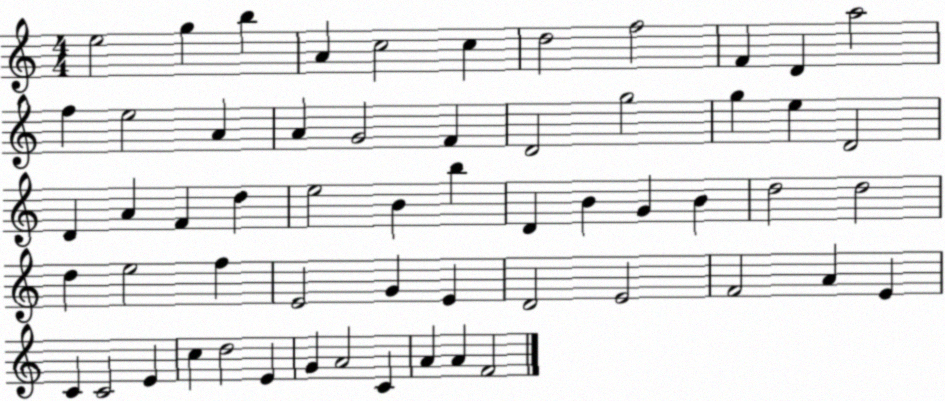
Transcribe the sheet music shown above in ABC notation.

X:1
T:
M:4/4
L:1/8
K:C
e4 g2 b2 | A2 c4 c2 | d4 f4 | F2 D2 a4 |
f2 e4 A2 | A2 G4 F2 | D4 g4 | g2 e2 D4 |
D2 A2 F2 d2 | e4 B2 b2 | D2 B2 G2 B2 | d4 d4 |
d2 e4 f2 | E4 G2 E2 | D4 E4 | F4 A2 E2 |
C2 C4 E2 | c2 d4 E2 | G2 A4 C2 | A2 A2 F4 |]